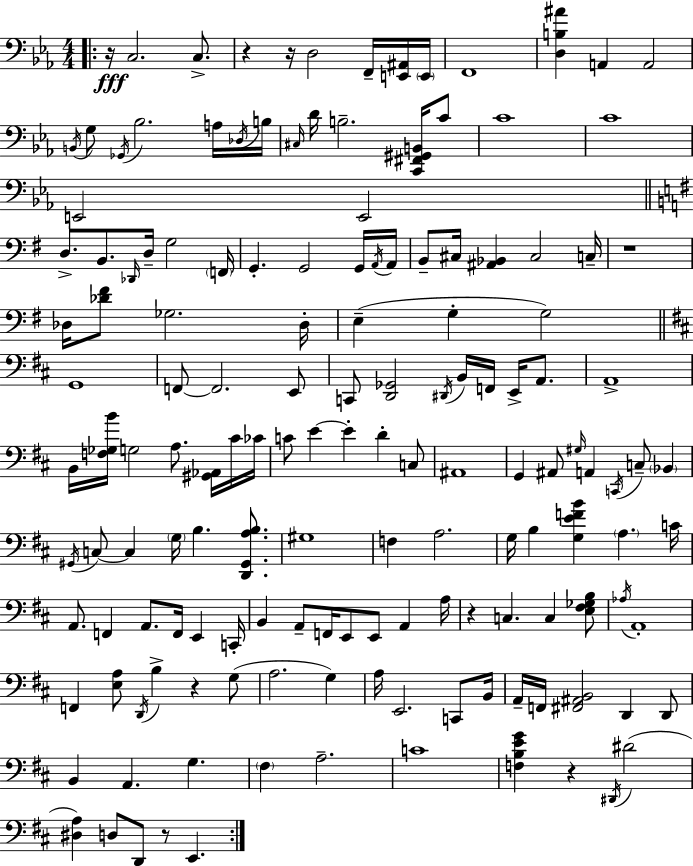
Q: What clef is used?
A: bass